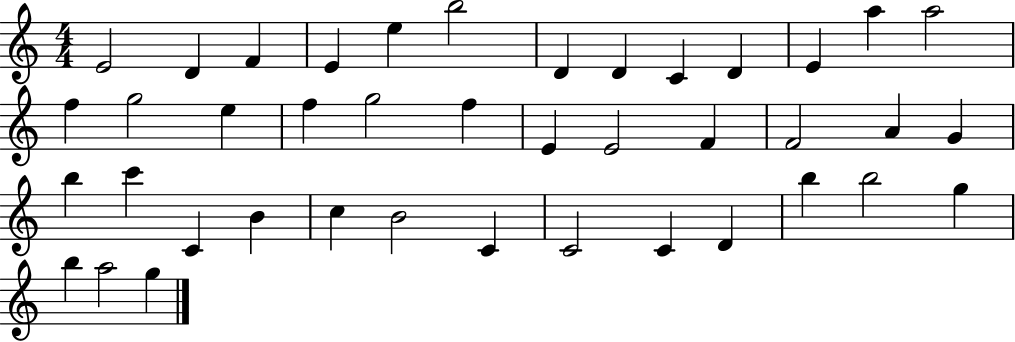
{
  \clef treble
  \numericTimeSignature
  \time 4/4
  \key c \major
  e'2 d'4 f'4 | e'4 e''4 b''2 | d'4 d'4 c'4 d'4 | e'4 a''4 a''2 | \break f''4 g''2 e''4 | f''4 g''2 f''4 | e'4 e'2 f'4 | f'2 a'4 g'4 | \break b''4 c'''4 c'4 b'4 | c''4 b'2 c'4 | c'2 c'4 d'4 | b''4 b''2 g''4 | \break b''4 a''2 g''4 | \bar "|."
}